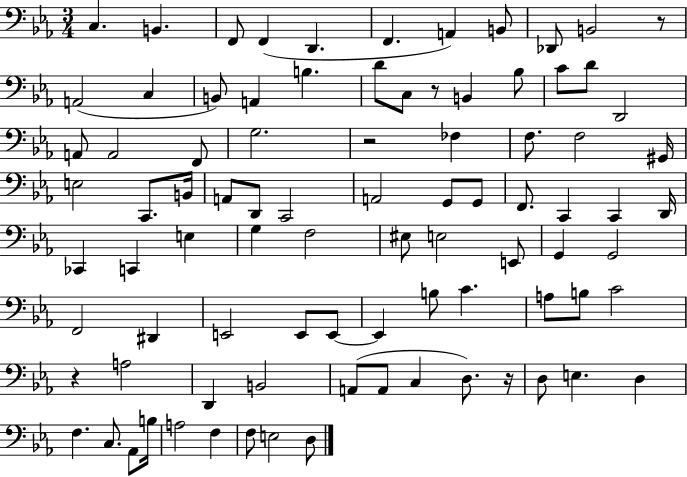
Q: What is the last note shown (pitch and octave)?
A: D3